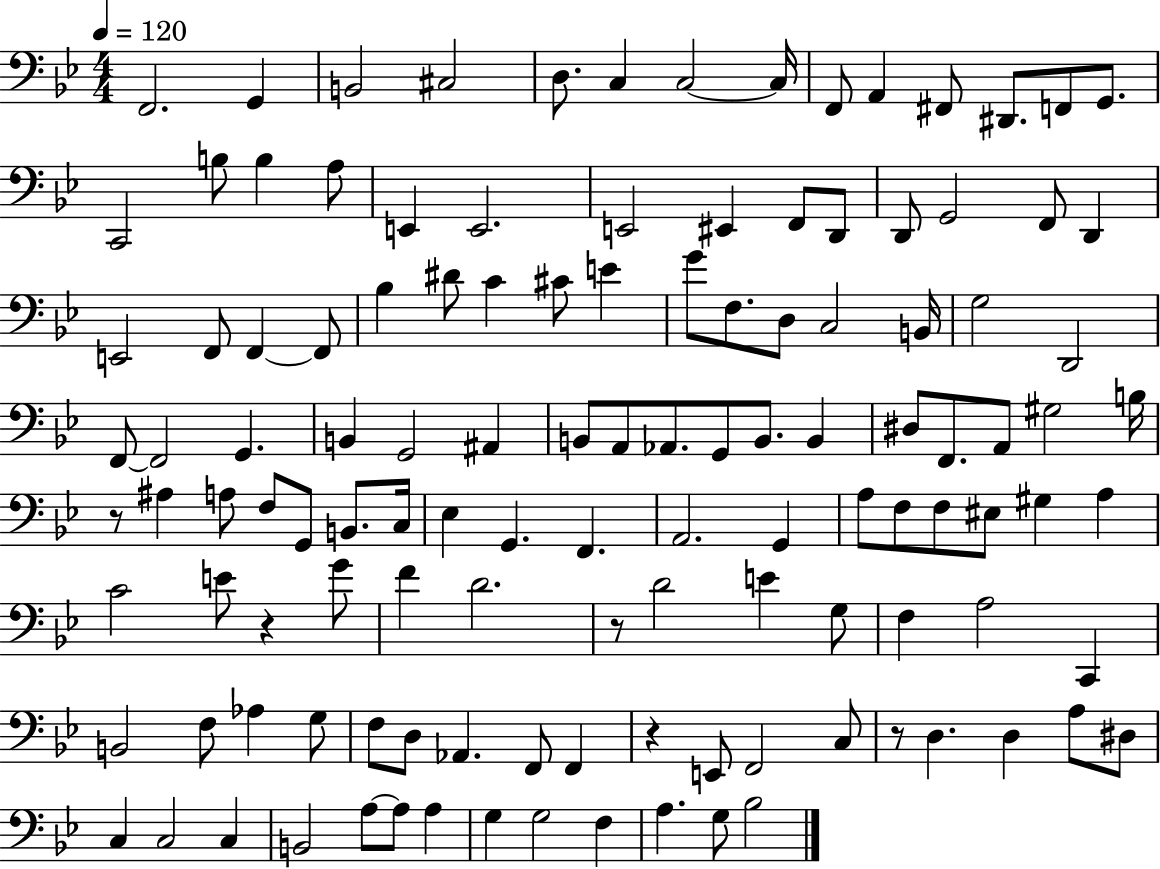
F2/h. G2/q B2/h C#3/h D3/e. C3/q C3/h C3/s F2/e A2/q F#2/e D#2/e. F2/e G2/e. C2/h B3/e B3/q A3/e E2/q E2/h. E2/h E#2/q F2/e D2/e D2/e G2/h F2/e D2/q E2/h F2/e F2/q F2/e Bb3/q D#4/e C4/q C#4/e E4/q G4/e F3/e. D3/e C3/h B2/s G3/h D2/h F2/e F2/h G2/q. B2/q G2/h A#2/q B2/e A2/e Ab2/e. G2/e B2/e. B2/q D#3/e F2/e. A2/e G#3/h B3/s R/e A#3/q A3/e F3/e G2/e B2/e. C3/s Eb3/q G2/q. F2/q. A2/h. G2/q A3/e F3/e F3/e E#3/e G#3/q A3/q C4/h E4/e R/q G4/e F4/q D4/h. R/e D4/h E4/q G3/e F3/q A3/h C2/q B2/h F3/e Ab3/q G3/e F3/e D3/e Ab2/q. F2/e F2/q R/q E2/e F2/h C3/e R/e D3/q. D3/q A3/e D#3/e C3/q C3/h C3/q B2/h A3/e A3/e A3/q G3/q G3/h F3/q A3/q. G3/e Bb3/h